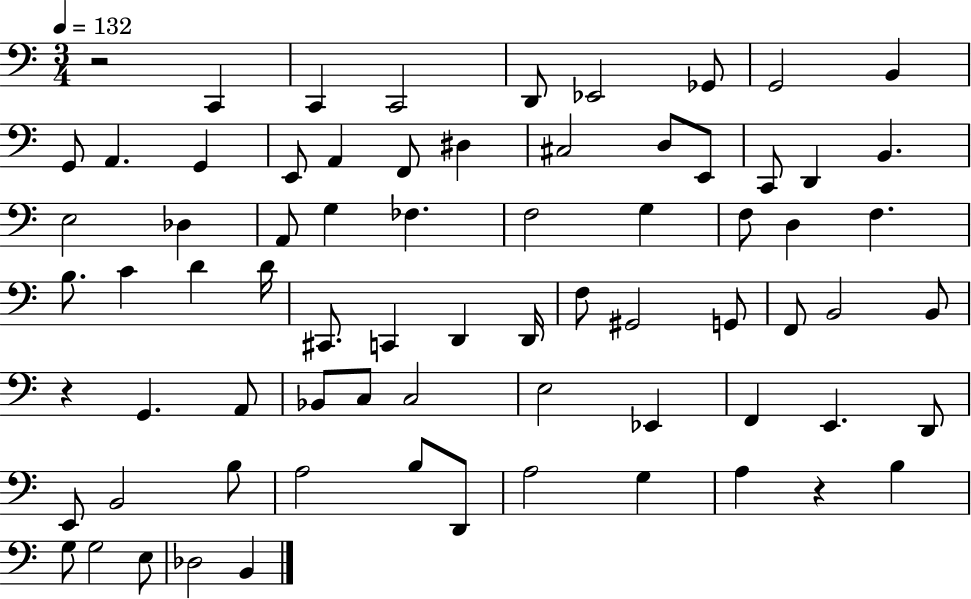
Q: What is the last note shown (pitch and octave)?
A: B2